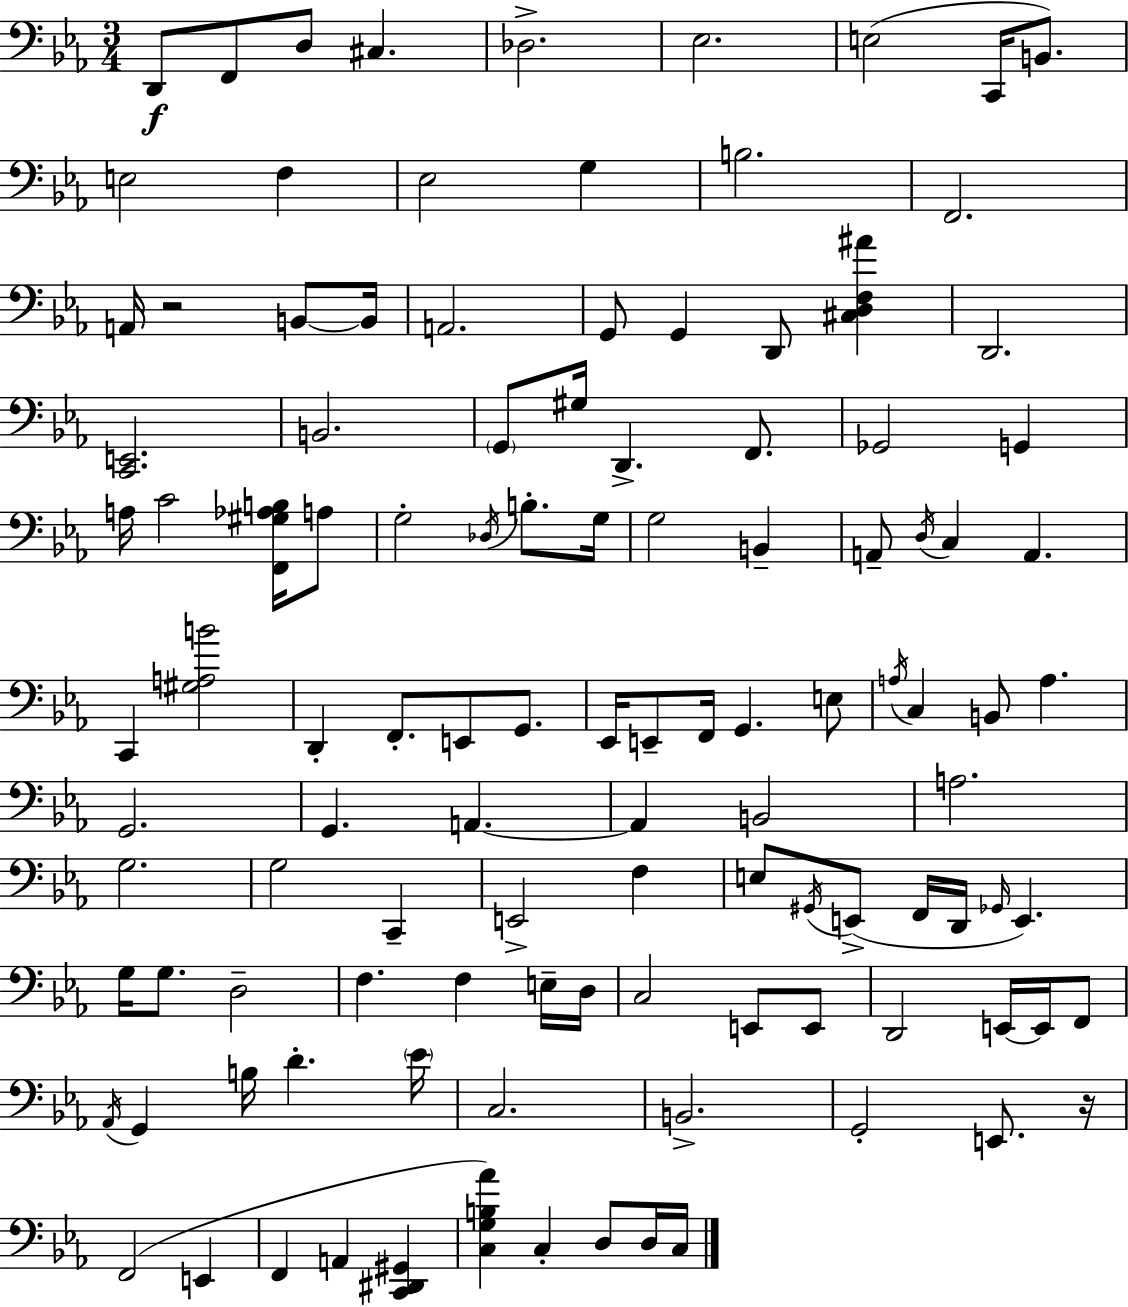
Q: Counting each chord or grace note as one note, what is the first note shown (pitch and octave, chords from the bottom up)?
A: D2